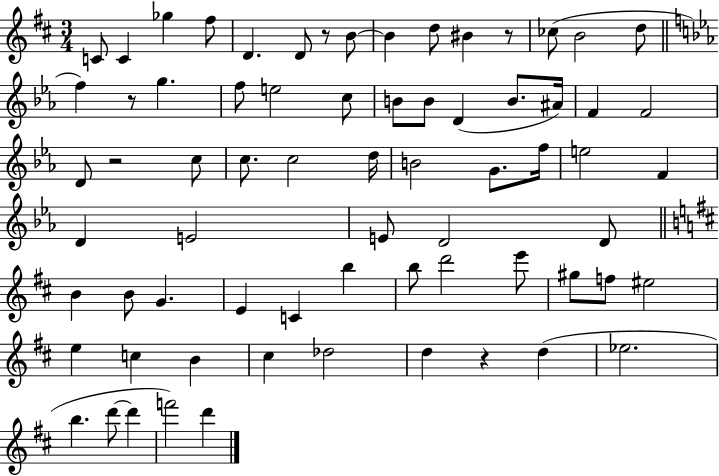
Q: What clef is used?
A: treble